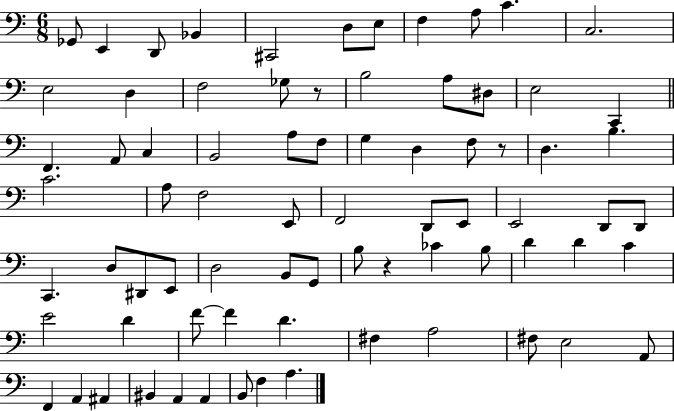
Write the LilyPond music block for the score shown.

{
  \clef bass
  \numericTimeSignature
  \time 6/8
  \key c \major
  ges,8 e,4 d,8 bes,4 | cis,2 d8 e8 | f4 a8 c'4. | c2. | \break e2 d4 | f2 ges8 r8 | b2 a8 dis8 | e2 c,4 | \break \bar "||" \break \key c \major f,4. a,8 c4 | b,2 a8 f8 | g4 d4 f8 r8 | d4. b4. | \break c'2. | a8 f2 e,8 | f,2 d,8 e,8 | e,2 d,8 d,8 | \break c,4. d8 dis,8 e,8 | d2 b,8 g,8 | b8 r4 ces'4 b8 | d'4 d'4 c'4 | \break e'2 d'4 | f'8~ f'4 d'4. | fis4 a2 | fis8 e2 a,8 | \break f,4 a,4 ais,4 | bis,4 a,4 a,4 | b,8 f4 a4. | \bar "|."
}